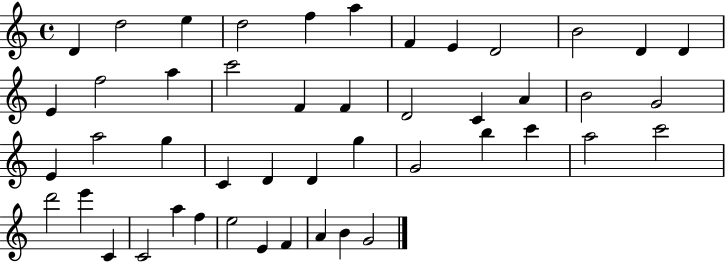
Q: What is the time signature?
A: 4/4